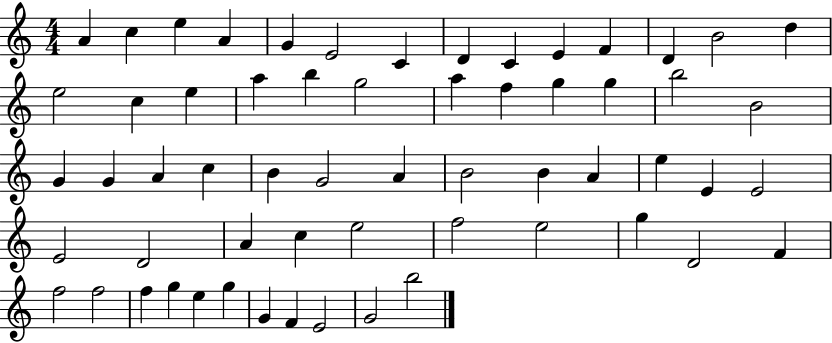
A4/q C5/q E5/q A4/q G4/q E4/h C4/q D4/q C4/q E4/q F4/q D4/q B4/h D5/q E5/h C5/q E5/q A5/q B5/q G5/h A5/q F5/q G5/q G5/q B5/h B4/h G4/q G4/q A4/q C5/q B4/q G4/h A4/q B4/h B4/q A4/q E5/q E4/q E4/h E4/h D4/h A4/q C5/q E5/h F5/h E5/h G5/q D4/h F4/q F5/h F5/h F5/q G5/q E5/q G5/q G4/q F4/q E4/h G4/h B5/h